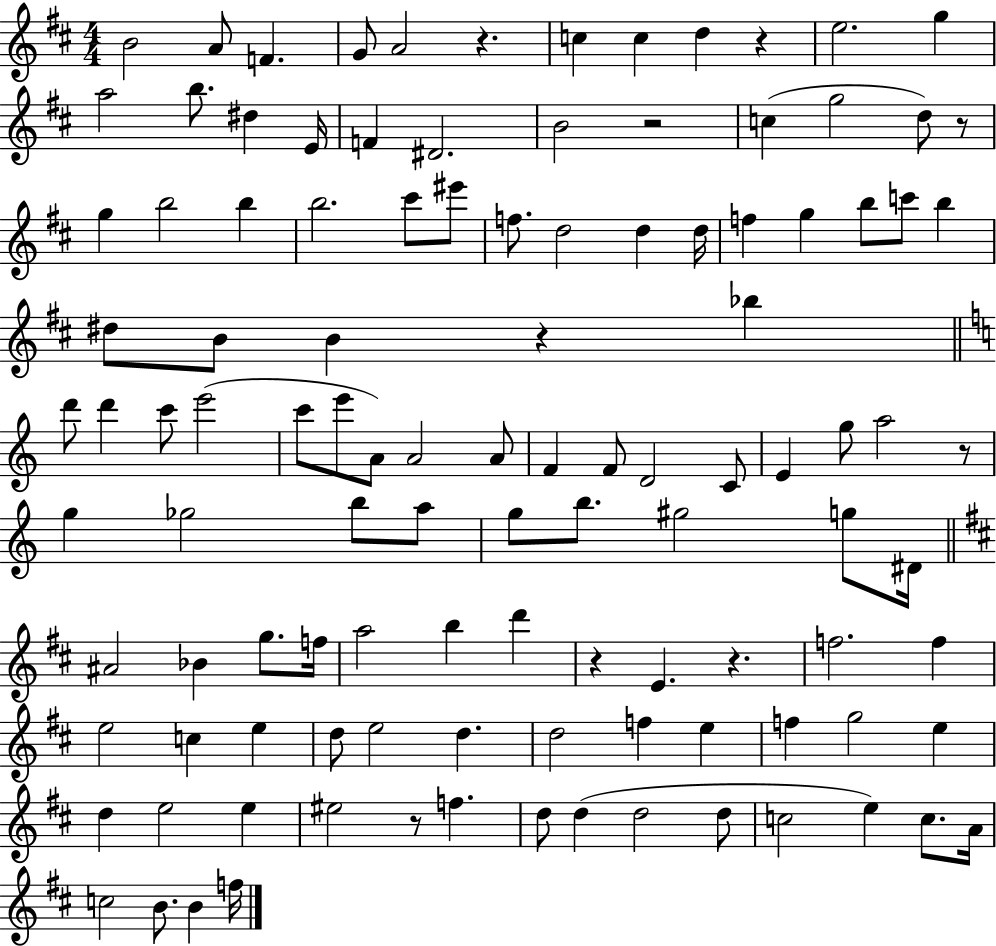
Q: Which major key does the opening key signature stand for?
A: D major